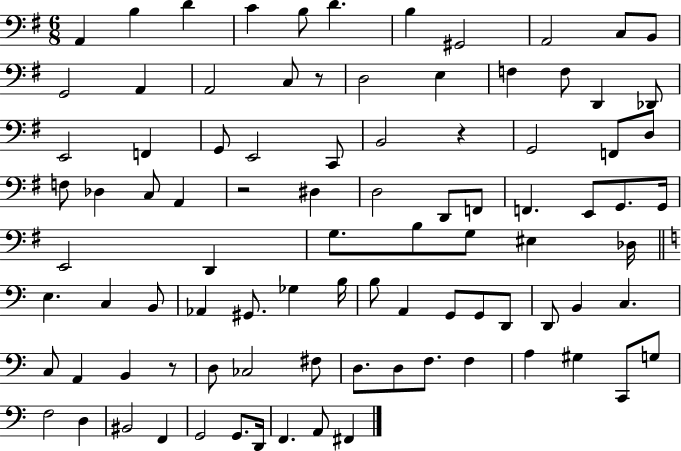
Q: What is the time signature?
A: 6/8